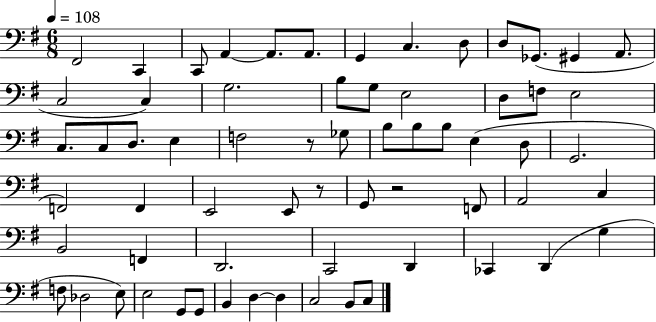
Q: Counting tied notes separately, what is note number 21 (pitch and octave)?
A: F3